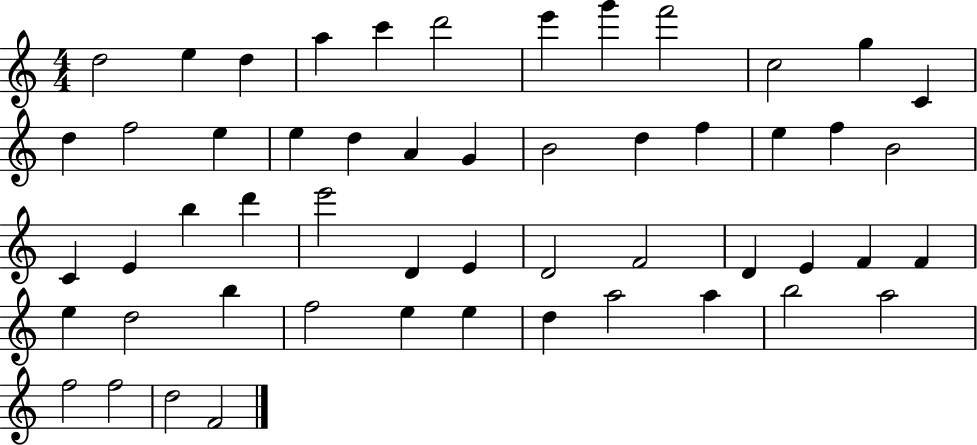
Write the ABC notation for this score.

X:1
T:
M:4/4
L:1/8
K:C
d4 e2 d2 | a2 c'2 d'4 | e'2 g'2 f'4 | c4 g2 C2 |
d2 f4 e2 | e2 d2 A2 G2 | B4 d2 f2 | e2 f2 B4 |
C2 E2 b2 d'2 | e'4 D2 E2 | D4 F4 | D2 E2 F2 F2 |
e2 d4 b2 | f4 e2 e2 | d2 a4 a2 | b4 a4 |
f4 f4 | d4 F4 |]